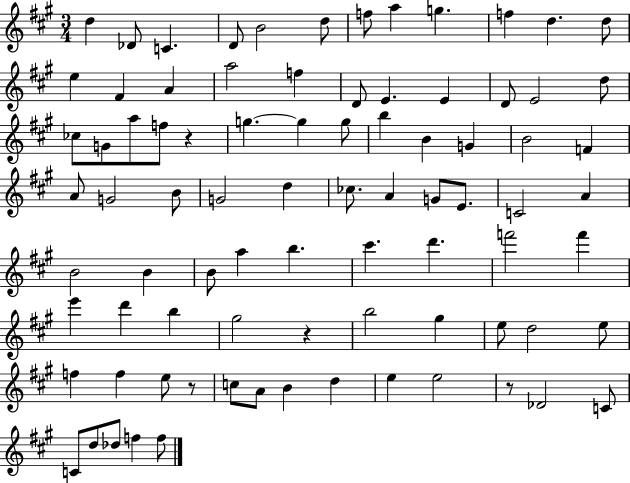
X:1
T:
M:3/4
L:1/8
K:A
d2 _D =C3 | D B4 d | =f a2 =g3 | =f2 d3 d |
e2 F2 A2 | a4 =f2 | D E3 E2 | D E4 d |
_c =G a =f z2 | =g3- =g2 =g | b2 B2 =G2 | B4 =F2 |
A =G4 B | =G4 d2 | _c3/2 A2 =G E3/2 | =C4 A2 |
B4 B2 | B a2 b3 | c'3 d'3 | =f'4 =f'2 |
e'2 d'2 b2 | g4 z2 | b4 g2 | e d4 e |
=f2 =f2 e z | =c A B2 d2 | e2 e4 | z _D4 =C |
=C d _d =f2 =f |]